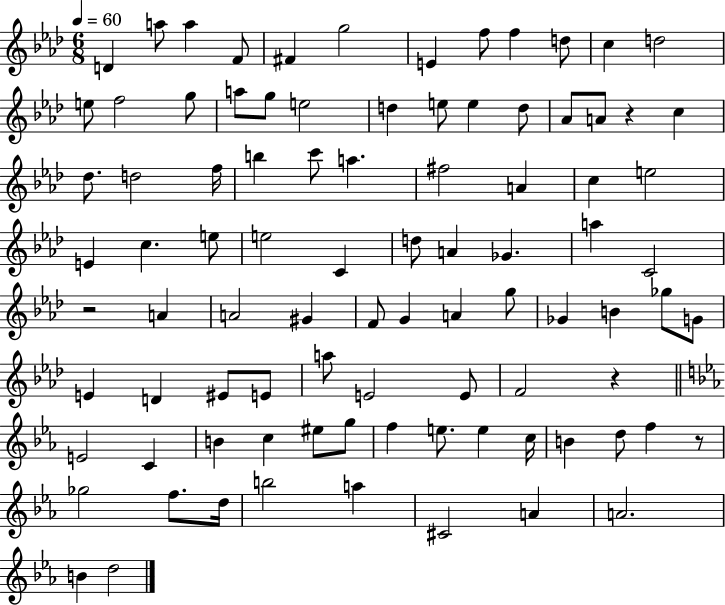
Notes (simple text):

D4/q A5/e A5/q F4/e F#4/q G5/h E4/q F5/e F5/q D5/e C5/q D5/h E5/e F5/h G5/e A5/e G5/e E5/h D5/q E5/e E5/q D5/e Ab4/e A4/e R/q C5/q Db5/e. D5/h F5/s B5/q C6/e A5/q. F#5/h A4/q C5/q E5/h E4/q C5/q. E5/e E5/h C4/q D5/e A4/q Gb4/q. A5/q C4/h R/h A4/q A4/h G#4/q F4/e G4/q A4/q G5/e Gb4/q B4/q Gb5/e G4/e E4/q D4/q E#4/e E4/e A5/e E4/h E4/e F4/h R/q E4/h C4/q B4/q C5/q E#5/e G5/e F5/q E5/e. E5/q C5/s B4/q D5/e F5/q R/e Gb5/h F5/e. D5/s B5/h A5/q C#4/h A4/q A4/h. B4/q D5/h